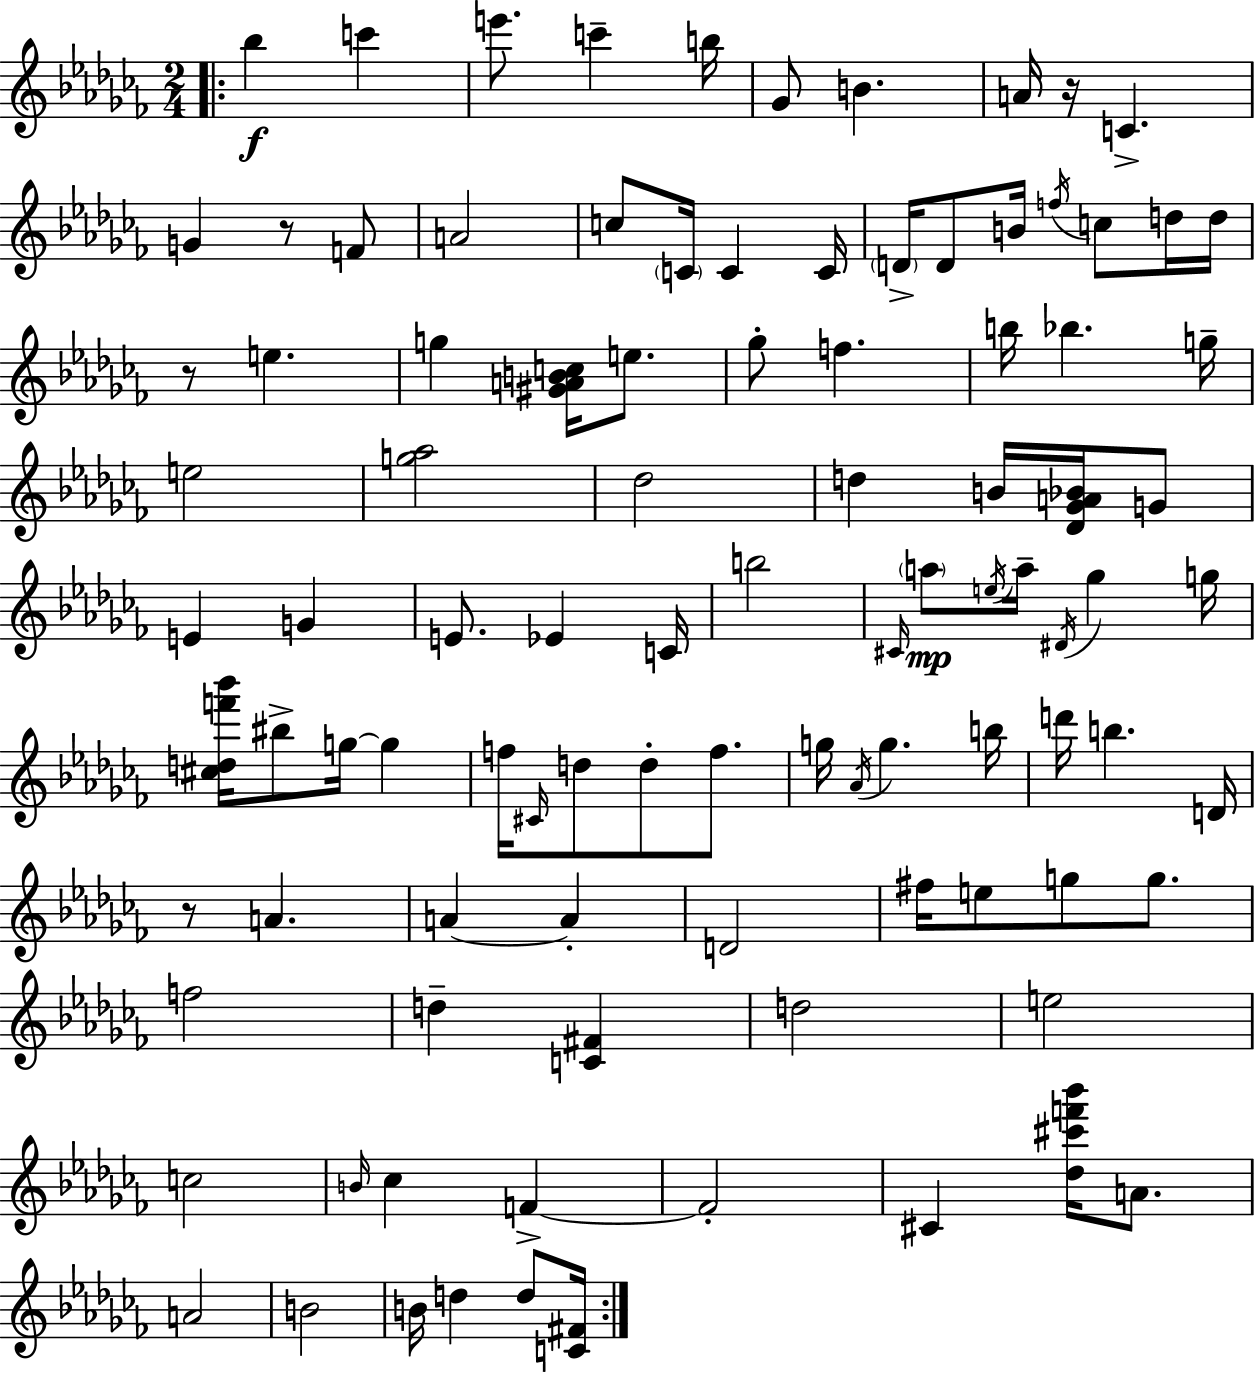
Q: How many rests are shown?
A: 4